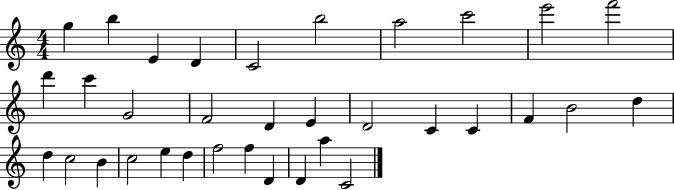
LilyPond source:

{
  \clef treble
  \numericTimeSignature
  \time 4/4
  \key c \major
  g''4 b''4 e'4 d'4 | c'2 b''2 | a''2 c'''2 | e'''2 f'''2 | \break d'''4 c'''4 g'2 | f'2 d'4 e'4 | d'2 c'4 c'4 | f'4 b'2 d''4 | \break d''4 c''2 b'4 | c''2 e''4 d''4 | f''2 f''4 d'4 | d'4 a''4 c'2 | \break \bar "|."
}